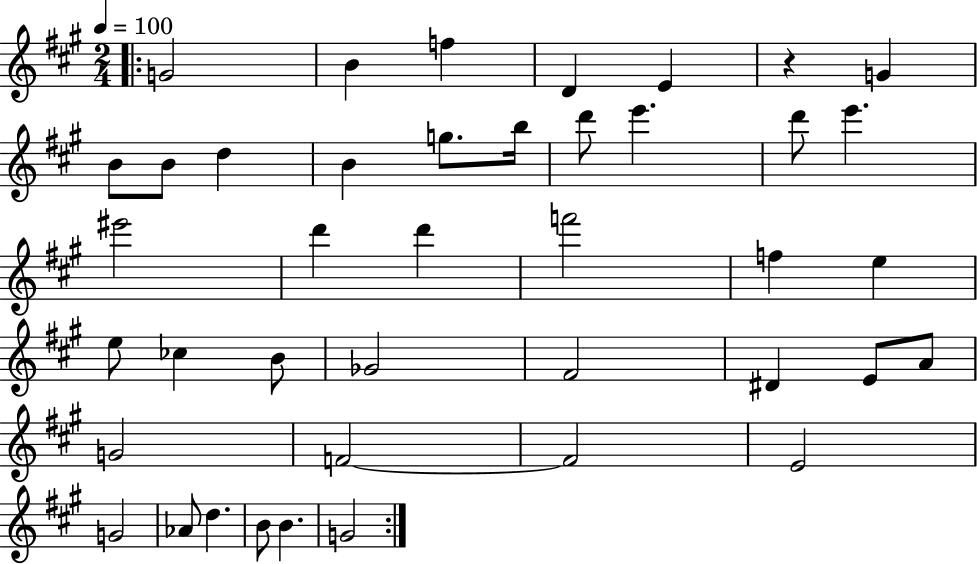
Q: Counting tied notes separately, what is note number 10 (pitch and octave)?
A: B4